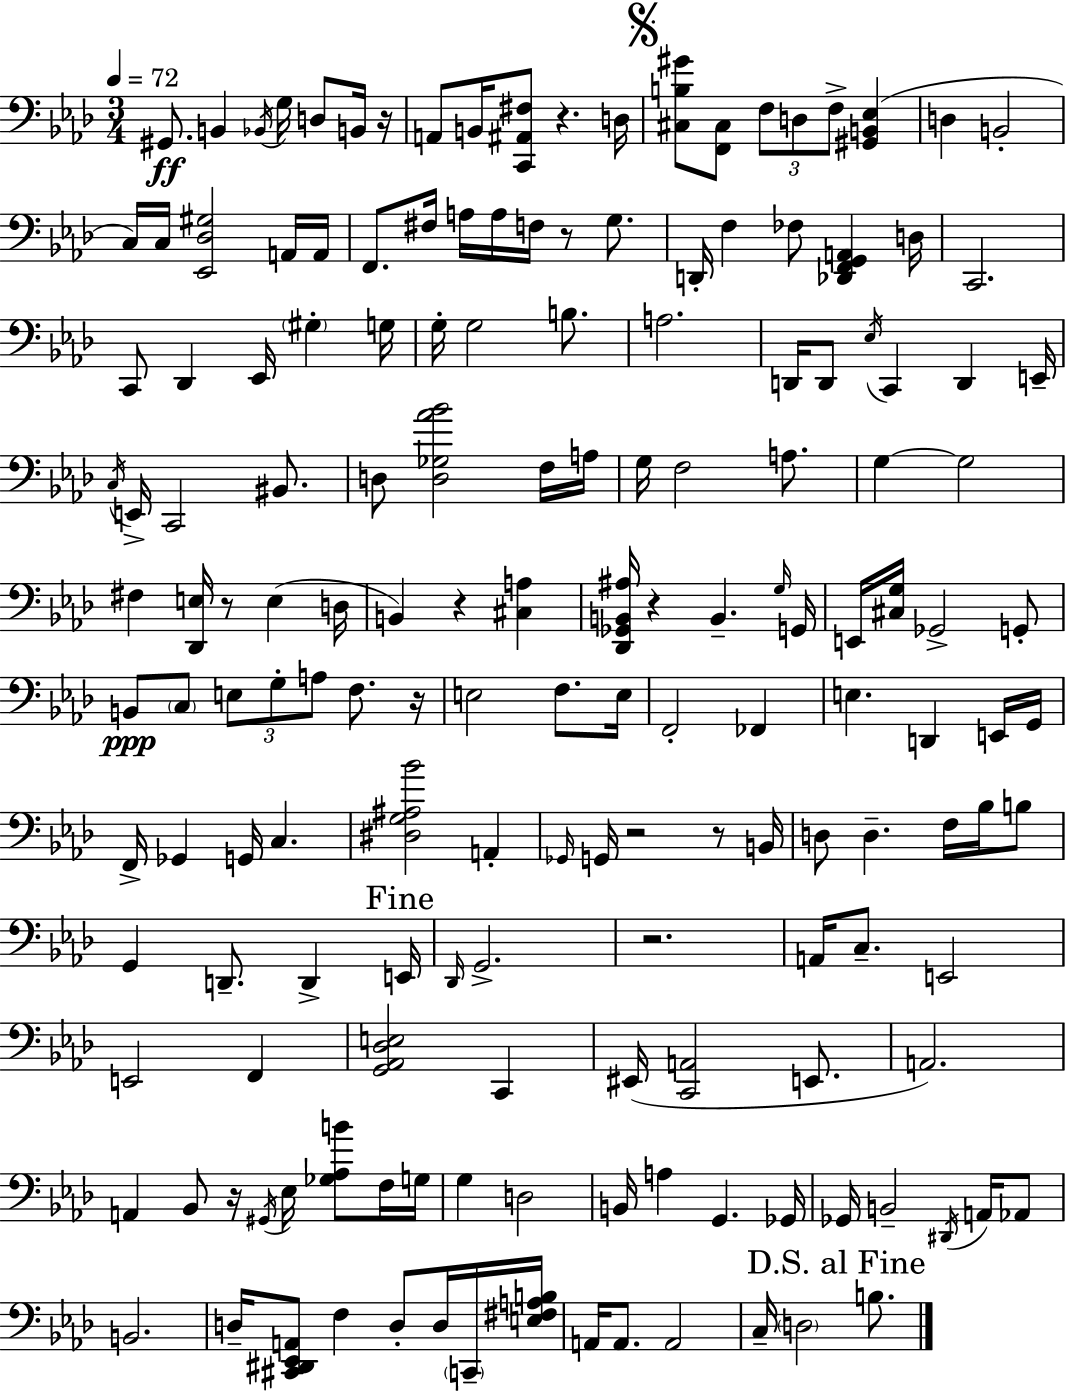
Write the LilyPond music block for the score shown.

{
  \clef bass
  \numericTimeSignature
  \time 3/4
  \key f \minor
  \tempo 4 = 72
  gis,8.\ff b,4 \acciaccatura { bes,16 } g16 d8 b,16 r16 | a,8 b,16 <c, ais, fis>8 r4. d16 | \mark \markup { \musicglyph "scripts.segno" } <cis b gis'>8 <f, cis>8 \tuplet 3/2 { f8 d8 f8-> } <gis, b, ees>4( | d4 b,2-. | \break c16) c16 <ees, des gis>2 a,16 a,16 | f,8. fis16 a16 a16 f16 r8 g8. | d,16-. f4 fes8 <des, f, g, a,>4 d16 | c,2. | \break c,8 des,4 ees,16 \parenthesize gis4-. g16 | g16-. g2 b8. | a2. | d,16 d,8 \acciaccatura { ees16 } c,4 d,4 e,16-- | \break \acciaccatura { c16 } e,16-> c,2 bis,8. | d8 <d ges aes' bes'>2 f16 a16 | g16 f2 a8. | g4~ g2 | \break fis4 <des, e>16 r8 e4( d16 | b,4) r4 <cis a>4 | <des, ges, b, ais>16 r4 b,4.-- \grace { g16 } g,16 | e,16 <cis g>16 ges,2-> g,8-. | \break b,8\ppp \parenthesize c8 \tuplet 3/2 { e8 g8-. a8 } f8. r16 | e2 f8. e16 | f,2-. fes,4 | e4. d,4 e,16 g,16 | \break f,16-> ges,4 g,16 c4. | <dis g ais bes'>2 a,4-. | \grace { ges,16 } g,16 r2 r8 b,16 | d8 d4.-- f16 bes16 b8 | \break g,4 d,8.-- d,4-> e,16 | \once \override Score.RehearsalMark.break-visibility = #begin-of-line-invisible \once \override Score.RehearsalMark.self-alignment-X = #RIGHT \mark "Fine" \grace { des,16 } g,2.-> | r2. | a,16 c8.-- e,2 | \break e,2 f,4 | <g, aes, des e>2 c,4 | eis,16( <c, a,>2 e,8. | a,2.) | \break a,4 bes,8 r16 \acciaccatura { gis,16 } ees16 <ges aes b'>8 f16 g16 | g4 d2 | b,16 a4 g,4. ges,16 | ges,16 b,2-- \acciaccatura { dis,16 } a,16 aes,8 | \break b,2. | d16-- <cis, dis, ees, a,>8 f4 d8-. d16 \parenthesize c,16-- <e fis a b>16 | a,16 a,8. a,2 | c16-- \parenthesize d2 b8. | \break \once \override Score.RehearsalMark.break-visibility = #begin-of-line-invisible \once \override Score.RehearsalMark.self-alignment-X = #RIGHT \mark "D.S. al Fine" \bar "|."
}